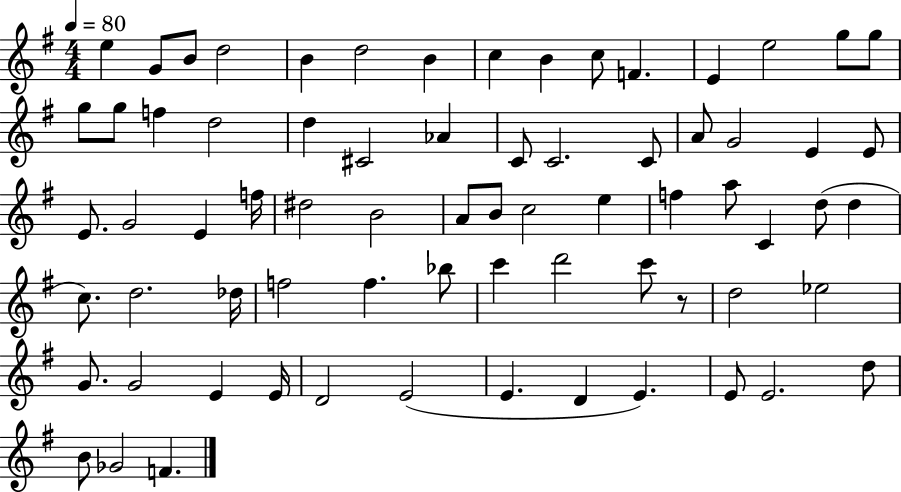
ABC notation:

X:1
T:
M:4/4
L:1/8
Q:1/4=80
K:G
e2 G B d4 | B2 d4 B2 | c2 B2 c =F3 | E2 e4 g g |
g g =f2 d4 | d2 ^C4 _A2 | C C6 C | A G4 E2 E |
E3/2 G4 E2 =f/2 | ^d4 B4 | A B c4 e2 | =f2 a C2 (d d2 |
c3/2) d6 _d/2 | =f4 =f3 _b | c'2 d'4 c' z | d4 _e4 |
G3/2 G4 E2 E/2 | D4 (E4 | E3 D2 E3) | E E6 d |
B _G4 =F3 |]